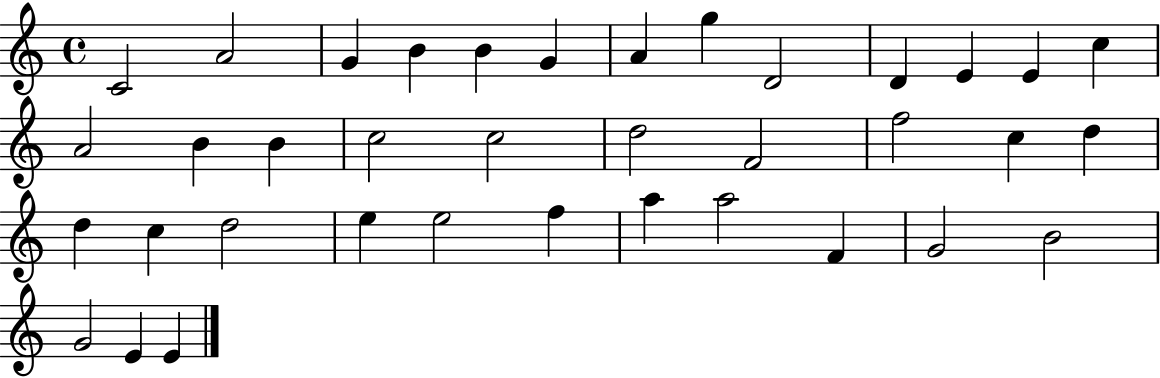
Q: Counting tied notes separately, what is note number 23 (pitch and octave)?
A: D5